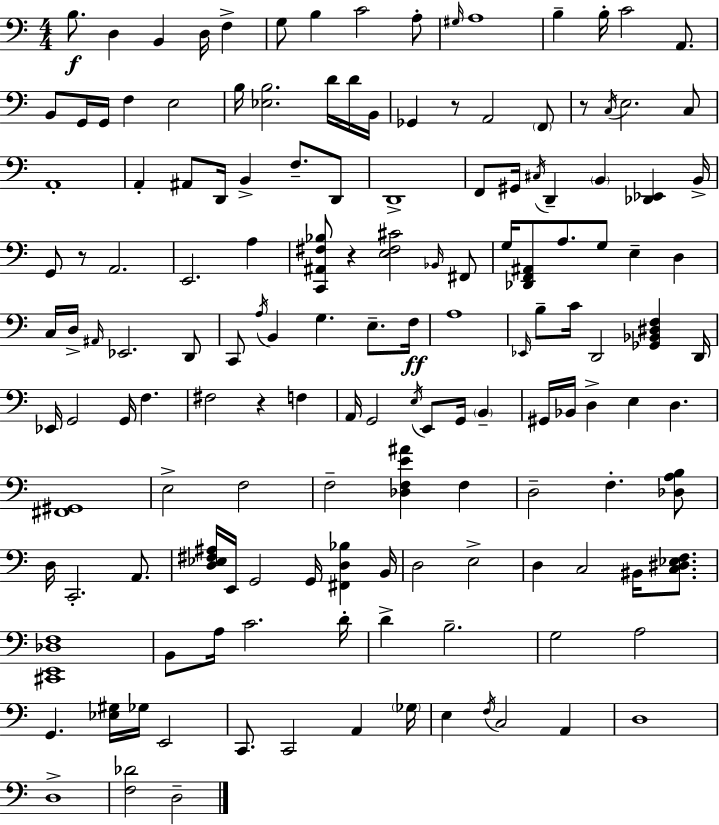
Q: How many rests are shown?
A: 5